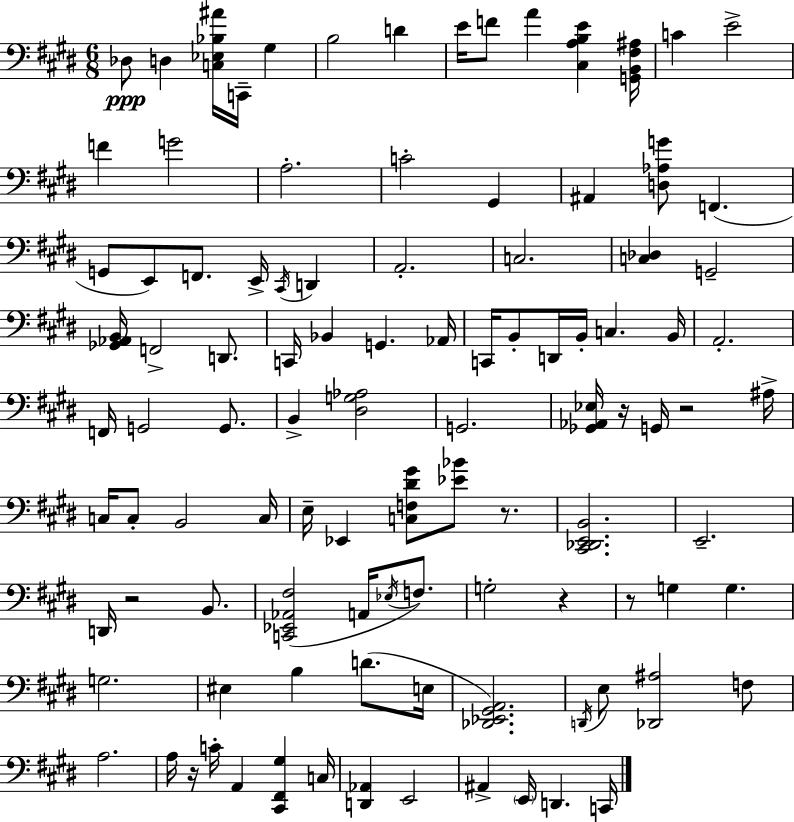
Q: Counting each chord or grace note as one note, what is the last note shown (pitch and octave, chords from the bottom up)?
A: C2